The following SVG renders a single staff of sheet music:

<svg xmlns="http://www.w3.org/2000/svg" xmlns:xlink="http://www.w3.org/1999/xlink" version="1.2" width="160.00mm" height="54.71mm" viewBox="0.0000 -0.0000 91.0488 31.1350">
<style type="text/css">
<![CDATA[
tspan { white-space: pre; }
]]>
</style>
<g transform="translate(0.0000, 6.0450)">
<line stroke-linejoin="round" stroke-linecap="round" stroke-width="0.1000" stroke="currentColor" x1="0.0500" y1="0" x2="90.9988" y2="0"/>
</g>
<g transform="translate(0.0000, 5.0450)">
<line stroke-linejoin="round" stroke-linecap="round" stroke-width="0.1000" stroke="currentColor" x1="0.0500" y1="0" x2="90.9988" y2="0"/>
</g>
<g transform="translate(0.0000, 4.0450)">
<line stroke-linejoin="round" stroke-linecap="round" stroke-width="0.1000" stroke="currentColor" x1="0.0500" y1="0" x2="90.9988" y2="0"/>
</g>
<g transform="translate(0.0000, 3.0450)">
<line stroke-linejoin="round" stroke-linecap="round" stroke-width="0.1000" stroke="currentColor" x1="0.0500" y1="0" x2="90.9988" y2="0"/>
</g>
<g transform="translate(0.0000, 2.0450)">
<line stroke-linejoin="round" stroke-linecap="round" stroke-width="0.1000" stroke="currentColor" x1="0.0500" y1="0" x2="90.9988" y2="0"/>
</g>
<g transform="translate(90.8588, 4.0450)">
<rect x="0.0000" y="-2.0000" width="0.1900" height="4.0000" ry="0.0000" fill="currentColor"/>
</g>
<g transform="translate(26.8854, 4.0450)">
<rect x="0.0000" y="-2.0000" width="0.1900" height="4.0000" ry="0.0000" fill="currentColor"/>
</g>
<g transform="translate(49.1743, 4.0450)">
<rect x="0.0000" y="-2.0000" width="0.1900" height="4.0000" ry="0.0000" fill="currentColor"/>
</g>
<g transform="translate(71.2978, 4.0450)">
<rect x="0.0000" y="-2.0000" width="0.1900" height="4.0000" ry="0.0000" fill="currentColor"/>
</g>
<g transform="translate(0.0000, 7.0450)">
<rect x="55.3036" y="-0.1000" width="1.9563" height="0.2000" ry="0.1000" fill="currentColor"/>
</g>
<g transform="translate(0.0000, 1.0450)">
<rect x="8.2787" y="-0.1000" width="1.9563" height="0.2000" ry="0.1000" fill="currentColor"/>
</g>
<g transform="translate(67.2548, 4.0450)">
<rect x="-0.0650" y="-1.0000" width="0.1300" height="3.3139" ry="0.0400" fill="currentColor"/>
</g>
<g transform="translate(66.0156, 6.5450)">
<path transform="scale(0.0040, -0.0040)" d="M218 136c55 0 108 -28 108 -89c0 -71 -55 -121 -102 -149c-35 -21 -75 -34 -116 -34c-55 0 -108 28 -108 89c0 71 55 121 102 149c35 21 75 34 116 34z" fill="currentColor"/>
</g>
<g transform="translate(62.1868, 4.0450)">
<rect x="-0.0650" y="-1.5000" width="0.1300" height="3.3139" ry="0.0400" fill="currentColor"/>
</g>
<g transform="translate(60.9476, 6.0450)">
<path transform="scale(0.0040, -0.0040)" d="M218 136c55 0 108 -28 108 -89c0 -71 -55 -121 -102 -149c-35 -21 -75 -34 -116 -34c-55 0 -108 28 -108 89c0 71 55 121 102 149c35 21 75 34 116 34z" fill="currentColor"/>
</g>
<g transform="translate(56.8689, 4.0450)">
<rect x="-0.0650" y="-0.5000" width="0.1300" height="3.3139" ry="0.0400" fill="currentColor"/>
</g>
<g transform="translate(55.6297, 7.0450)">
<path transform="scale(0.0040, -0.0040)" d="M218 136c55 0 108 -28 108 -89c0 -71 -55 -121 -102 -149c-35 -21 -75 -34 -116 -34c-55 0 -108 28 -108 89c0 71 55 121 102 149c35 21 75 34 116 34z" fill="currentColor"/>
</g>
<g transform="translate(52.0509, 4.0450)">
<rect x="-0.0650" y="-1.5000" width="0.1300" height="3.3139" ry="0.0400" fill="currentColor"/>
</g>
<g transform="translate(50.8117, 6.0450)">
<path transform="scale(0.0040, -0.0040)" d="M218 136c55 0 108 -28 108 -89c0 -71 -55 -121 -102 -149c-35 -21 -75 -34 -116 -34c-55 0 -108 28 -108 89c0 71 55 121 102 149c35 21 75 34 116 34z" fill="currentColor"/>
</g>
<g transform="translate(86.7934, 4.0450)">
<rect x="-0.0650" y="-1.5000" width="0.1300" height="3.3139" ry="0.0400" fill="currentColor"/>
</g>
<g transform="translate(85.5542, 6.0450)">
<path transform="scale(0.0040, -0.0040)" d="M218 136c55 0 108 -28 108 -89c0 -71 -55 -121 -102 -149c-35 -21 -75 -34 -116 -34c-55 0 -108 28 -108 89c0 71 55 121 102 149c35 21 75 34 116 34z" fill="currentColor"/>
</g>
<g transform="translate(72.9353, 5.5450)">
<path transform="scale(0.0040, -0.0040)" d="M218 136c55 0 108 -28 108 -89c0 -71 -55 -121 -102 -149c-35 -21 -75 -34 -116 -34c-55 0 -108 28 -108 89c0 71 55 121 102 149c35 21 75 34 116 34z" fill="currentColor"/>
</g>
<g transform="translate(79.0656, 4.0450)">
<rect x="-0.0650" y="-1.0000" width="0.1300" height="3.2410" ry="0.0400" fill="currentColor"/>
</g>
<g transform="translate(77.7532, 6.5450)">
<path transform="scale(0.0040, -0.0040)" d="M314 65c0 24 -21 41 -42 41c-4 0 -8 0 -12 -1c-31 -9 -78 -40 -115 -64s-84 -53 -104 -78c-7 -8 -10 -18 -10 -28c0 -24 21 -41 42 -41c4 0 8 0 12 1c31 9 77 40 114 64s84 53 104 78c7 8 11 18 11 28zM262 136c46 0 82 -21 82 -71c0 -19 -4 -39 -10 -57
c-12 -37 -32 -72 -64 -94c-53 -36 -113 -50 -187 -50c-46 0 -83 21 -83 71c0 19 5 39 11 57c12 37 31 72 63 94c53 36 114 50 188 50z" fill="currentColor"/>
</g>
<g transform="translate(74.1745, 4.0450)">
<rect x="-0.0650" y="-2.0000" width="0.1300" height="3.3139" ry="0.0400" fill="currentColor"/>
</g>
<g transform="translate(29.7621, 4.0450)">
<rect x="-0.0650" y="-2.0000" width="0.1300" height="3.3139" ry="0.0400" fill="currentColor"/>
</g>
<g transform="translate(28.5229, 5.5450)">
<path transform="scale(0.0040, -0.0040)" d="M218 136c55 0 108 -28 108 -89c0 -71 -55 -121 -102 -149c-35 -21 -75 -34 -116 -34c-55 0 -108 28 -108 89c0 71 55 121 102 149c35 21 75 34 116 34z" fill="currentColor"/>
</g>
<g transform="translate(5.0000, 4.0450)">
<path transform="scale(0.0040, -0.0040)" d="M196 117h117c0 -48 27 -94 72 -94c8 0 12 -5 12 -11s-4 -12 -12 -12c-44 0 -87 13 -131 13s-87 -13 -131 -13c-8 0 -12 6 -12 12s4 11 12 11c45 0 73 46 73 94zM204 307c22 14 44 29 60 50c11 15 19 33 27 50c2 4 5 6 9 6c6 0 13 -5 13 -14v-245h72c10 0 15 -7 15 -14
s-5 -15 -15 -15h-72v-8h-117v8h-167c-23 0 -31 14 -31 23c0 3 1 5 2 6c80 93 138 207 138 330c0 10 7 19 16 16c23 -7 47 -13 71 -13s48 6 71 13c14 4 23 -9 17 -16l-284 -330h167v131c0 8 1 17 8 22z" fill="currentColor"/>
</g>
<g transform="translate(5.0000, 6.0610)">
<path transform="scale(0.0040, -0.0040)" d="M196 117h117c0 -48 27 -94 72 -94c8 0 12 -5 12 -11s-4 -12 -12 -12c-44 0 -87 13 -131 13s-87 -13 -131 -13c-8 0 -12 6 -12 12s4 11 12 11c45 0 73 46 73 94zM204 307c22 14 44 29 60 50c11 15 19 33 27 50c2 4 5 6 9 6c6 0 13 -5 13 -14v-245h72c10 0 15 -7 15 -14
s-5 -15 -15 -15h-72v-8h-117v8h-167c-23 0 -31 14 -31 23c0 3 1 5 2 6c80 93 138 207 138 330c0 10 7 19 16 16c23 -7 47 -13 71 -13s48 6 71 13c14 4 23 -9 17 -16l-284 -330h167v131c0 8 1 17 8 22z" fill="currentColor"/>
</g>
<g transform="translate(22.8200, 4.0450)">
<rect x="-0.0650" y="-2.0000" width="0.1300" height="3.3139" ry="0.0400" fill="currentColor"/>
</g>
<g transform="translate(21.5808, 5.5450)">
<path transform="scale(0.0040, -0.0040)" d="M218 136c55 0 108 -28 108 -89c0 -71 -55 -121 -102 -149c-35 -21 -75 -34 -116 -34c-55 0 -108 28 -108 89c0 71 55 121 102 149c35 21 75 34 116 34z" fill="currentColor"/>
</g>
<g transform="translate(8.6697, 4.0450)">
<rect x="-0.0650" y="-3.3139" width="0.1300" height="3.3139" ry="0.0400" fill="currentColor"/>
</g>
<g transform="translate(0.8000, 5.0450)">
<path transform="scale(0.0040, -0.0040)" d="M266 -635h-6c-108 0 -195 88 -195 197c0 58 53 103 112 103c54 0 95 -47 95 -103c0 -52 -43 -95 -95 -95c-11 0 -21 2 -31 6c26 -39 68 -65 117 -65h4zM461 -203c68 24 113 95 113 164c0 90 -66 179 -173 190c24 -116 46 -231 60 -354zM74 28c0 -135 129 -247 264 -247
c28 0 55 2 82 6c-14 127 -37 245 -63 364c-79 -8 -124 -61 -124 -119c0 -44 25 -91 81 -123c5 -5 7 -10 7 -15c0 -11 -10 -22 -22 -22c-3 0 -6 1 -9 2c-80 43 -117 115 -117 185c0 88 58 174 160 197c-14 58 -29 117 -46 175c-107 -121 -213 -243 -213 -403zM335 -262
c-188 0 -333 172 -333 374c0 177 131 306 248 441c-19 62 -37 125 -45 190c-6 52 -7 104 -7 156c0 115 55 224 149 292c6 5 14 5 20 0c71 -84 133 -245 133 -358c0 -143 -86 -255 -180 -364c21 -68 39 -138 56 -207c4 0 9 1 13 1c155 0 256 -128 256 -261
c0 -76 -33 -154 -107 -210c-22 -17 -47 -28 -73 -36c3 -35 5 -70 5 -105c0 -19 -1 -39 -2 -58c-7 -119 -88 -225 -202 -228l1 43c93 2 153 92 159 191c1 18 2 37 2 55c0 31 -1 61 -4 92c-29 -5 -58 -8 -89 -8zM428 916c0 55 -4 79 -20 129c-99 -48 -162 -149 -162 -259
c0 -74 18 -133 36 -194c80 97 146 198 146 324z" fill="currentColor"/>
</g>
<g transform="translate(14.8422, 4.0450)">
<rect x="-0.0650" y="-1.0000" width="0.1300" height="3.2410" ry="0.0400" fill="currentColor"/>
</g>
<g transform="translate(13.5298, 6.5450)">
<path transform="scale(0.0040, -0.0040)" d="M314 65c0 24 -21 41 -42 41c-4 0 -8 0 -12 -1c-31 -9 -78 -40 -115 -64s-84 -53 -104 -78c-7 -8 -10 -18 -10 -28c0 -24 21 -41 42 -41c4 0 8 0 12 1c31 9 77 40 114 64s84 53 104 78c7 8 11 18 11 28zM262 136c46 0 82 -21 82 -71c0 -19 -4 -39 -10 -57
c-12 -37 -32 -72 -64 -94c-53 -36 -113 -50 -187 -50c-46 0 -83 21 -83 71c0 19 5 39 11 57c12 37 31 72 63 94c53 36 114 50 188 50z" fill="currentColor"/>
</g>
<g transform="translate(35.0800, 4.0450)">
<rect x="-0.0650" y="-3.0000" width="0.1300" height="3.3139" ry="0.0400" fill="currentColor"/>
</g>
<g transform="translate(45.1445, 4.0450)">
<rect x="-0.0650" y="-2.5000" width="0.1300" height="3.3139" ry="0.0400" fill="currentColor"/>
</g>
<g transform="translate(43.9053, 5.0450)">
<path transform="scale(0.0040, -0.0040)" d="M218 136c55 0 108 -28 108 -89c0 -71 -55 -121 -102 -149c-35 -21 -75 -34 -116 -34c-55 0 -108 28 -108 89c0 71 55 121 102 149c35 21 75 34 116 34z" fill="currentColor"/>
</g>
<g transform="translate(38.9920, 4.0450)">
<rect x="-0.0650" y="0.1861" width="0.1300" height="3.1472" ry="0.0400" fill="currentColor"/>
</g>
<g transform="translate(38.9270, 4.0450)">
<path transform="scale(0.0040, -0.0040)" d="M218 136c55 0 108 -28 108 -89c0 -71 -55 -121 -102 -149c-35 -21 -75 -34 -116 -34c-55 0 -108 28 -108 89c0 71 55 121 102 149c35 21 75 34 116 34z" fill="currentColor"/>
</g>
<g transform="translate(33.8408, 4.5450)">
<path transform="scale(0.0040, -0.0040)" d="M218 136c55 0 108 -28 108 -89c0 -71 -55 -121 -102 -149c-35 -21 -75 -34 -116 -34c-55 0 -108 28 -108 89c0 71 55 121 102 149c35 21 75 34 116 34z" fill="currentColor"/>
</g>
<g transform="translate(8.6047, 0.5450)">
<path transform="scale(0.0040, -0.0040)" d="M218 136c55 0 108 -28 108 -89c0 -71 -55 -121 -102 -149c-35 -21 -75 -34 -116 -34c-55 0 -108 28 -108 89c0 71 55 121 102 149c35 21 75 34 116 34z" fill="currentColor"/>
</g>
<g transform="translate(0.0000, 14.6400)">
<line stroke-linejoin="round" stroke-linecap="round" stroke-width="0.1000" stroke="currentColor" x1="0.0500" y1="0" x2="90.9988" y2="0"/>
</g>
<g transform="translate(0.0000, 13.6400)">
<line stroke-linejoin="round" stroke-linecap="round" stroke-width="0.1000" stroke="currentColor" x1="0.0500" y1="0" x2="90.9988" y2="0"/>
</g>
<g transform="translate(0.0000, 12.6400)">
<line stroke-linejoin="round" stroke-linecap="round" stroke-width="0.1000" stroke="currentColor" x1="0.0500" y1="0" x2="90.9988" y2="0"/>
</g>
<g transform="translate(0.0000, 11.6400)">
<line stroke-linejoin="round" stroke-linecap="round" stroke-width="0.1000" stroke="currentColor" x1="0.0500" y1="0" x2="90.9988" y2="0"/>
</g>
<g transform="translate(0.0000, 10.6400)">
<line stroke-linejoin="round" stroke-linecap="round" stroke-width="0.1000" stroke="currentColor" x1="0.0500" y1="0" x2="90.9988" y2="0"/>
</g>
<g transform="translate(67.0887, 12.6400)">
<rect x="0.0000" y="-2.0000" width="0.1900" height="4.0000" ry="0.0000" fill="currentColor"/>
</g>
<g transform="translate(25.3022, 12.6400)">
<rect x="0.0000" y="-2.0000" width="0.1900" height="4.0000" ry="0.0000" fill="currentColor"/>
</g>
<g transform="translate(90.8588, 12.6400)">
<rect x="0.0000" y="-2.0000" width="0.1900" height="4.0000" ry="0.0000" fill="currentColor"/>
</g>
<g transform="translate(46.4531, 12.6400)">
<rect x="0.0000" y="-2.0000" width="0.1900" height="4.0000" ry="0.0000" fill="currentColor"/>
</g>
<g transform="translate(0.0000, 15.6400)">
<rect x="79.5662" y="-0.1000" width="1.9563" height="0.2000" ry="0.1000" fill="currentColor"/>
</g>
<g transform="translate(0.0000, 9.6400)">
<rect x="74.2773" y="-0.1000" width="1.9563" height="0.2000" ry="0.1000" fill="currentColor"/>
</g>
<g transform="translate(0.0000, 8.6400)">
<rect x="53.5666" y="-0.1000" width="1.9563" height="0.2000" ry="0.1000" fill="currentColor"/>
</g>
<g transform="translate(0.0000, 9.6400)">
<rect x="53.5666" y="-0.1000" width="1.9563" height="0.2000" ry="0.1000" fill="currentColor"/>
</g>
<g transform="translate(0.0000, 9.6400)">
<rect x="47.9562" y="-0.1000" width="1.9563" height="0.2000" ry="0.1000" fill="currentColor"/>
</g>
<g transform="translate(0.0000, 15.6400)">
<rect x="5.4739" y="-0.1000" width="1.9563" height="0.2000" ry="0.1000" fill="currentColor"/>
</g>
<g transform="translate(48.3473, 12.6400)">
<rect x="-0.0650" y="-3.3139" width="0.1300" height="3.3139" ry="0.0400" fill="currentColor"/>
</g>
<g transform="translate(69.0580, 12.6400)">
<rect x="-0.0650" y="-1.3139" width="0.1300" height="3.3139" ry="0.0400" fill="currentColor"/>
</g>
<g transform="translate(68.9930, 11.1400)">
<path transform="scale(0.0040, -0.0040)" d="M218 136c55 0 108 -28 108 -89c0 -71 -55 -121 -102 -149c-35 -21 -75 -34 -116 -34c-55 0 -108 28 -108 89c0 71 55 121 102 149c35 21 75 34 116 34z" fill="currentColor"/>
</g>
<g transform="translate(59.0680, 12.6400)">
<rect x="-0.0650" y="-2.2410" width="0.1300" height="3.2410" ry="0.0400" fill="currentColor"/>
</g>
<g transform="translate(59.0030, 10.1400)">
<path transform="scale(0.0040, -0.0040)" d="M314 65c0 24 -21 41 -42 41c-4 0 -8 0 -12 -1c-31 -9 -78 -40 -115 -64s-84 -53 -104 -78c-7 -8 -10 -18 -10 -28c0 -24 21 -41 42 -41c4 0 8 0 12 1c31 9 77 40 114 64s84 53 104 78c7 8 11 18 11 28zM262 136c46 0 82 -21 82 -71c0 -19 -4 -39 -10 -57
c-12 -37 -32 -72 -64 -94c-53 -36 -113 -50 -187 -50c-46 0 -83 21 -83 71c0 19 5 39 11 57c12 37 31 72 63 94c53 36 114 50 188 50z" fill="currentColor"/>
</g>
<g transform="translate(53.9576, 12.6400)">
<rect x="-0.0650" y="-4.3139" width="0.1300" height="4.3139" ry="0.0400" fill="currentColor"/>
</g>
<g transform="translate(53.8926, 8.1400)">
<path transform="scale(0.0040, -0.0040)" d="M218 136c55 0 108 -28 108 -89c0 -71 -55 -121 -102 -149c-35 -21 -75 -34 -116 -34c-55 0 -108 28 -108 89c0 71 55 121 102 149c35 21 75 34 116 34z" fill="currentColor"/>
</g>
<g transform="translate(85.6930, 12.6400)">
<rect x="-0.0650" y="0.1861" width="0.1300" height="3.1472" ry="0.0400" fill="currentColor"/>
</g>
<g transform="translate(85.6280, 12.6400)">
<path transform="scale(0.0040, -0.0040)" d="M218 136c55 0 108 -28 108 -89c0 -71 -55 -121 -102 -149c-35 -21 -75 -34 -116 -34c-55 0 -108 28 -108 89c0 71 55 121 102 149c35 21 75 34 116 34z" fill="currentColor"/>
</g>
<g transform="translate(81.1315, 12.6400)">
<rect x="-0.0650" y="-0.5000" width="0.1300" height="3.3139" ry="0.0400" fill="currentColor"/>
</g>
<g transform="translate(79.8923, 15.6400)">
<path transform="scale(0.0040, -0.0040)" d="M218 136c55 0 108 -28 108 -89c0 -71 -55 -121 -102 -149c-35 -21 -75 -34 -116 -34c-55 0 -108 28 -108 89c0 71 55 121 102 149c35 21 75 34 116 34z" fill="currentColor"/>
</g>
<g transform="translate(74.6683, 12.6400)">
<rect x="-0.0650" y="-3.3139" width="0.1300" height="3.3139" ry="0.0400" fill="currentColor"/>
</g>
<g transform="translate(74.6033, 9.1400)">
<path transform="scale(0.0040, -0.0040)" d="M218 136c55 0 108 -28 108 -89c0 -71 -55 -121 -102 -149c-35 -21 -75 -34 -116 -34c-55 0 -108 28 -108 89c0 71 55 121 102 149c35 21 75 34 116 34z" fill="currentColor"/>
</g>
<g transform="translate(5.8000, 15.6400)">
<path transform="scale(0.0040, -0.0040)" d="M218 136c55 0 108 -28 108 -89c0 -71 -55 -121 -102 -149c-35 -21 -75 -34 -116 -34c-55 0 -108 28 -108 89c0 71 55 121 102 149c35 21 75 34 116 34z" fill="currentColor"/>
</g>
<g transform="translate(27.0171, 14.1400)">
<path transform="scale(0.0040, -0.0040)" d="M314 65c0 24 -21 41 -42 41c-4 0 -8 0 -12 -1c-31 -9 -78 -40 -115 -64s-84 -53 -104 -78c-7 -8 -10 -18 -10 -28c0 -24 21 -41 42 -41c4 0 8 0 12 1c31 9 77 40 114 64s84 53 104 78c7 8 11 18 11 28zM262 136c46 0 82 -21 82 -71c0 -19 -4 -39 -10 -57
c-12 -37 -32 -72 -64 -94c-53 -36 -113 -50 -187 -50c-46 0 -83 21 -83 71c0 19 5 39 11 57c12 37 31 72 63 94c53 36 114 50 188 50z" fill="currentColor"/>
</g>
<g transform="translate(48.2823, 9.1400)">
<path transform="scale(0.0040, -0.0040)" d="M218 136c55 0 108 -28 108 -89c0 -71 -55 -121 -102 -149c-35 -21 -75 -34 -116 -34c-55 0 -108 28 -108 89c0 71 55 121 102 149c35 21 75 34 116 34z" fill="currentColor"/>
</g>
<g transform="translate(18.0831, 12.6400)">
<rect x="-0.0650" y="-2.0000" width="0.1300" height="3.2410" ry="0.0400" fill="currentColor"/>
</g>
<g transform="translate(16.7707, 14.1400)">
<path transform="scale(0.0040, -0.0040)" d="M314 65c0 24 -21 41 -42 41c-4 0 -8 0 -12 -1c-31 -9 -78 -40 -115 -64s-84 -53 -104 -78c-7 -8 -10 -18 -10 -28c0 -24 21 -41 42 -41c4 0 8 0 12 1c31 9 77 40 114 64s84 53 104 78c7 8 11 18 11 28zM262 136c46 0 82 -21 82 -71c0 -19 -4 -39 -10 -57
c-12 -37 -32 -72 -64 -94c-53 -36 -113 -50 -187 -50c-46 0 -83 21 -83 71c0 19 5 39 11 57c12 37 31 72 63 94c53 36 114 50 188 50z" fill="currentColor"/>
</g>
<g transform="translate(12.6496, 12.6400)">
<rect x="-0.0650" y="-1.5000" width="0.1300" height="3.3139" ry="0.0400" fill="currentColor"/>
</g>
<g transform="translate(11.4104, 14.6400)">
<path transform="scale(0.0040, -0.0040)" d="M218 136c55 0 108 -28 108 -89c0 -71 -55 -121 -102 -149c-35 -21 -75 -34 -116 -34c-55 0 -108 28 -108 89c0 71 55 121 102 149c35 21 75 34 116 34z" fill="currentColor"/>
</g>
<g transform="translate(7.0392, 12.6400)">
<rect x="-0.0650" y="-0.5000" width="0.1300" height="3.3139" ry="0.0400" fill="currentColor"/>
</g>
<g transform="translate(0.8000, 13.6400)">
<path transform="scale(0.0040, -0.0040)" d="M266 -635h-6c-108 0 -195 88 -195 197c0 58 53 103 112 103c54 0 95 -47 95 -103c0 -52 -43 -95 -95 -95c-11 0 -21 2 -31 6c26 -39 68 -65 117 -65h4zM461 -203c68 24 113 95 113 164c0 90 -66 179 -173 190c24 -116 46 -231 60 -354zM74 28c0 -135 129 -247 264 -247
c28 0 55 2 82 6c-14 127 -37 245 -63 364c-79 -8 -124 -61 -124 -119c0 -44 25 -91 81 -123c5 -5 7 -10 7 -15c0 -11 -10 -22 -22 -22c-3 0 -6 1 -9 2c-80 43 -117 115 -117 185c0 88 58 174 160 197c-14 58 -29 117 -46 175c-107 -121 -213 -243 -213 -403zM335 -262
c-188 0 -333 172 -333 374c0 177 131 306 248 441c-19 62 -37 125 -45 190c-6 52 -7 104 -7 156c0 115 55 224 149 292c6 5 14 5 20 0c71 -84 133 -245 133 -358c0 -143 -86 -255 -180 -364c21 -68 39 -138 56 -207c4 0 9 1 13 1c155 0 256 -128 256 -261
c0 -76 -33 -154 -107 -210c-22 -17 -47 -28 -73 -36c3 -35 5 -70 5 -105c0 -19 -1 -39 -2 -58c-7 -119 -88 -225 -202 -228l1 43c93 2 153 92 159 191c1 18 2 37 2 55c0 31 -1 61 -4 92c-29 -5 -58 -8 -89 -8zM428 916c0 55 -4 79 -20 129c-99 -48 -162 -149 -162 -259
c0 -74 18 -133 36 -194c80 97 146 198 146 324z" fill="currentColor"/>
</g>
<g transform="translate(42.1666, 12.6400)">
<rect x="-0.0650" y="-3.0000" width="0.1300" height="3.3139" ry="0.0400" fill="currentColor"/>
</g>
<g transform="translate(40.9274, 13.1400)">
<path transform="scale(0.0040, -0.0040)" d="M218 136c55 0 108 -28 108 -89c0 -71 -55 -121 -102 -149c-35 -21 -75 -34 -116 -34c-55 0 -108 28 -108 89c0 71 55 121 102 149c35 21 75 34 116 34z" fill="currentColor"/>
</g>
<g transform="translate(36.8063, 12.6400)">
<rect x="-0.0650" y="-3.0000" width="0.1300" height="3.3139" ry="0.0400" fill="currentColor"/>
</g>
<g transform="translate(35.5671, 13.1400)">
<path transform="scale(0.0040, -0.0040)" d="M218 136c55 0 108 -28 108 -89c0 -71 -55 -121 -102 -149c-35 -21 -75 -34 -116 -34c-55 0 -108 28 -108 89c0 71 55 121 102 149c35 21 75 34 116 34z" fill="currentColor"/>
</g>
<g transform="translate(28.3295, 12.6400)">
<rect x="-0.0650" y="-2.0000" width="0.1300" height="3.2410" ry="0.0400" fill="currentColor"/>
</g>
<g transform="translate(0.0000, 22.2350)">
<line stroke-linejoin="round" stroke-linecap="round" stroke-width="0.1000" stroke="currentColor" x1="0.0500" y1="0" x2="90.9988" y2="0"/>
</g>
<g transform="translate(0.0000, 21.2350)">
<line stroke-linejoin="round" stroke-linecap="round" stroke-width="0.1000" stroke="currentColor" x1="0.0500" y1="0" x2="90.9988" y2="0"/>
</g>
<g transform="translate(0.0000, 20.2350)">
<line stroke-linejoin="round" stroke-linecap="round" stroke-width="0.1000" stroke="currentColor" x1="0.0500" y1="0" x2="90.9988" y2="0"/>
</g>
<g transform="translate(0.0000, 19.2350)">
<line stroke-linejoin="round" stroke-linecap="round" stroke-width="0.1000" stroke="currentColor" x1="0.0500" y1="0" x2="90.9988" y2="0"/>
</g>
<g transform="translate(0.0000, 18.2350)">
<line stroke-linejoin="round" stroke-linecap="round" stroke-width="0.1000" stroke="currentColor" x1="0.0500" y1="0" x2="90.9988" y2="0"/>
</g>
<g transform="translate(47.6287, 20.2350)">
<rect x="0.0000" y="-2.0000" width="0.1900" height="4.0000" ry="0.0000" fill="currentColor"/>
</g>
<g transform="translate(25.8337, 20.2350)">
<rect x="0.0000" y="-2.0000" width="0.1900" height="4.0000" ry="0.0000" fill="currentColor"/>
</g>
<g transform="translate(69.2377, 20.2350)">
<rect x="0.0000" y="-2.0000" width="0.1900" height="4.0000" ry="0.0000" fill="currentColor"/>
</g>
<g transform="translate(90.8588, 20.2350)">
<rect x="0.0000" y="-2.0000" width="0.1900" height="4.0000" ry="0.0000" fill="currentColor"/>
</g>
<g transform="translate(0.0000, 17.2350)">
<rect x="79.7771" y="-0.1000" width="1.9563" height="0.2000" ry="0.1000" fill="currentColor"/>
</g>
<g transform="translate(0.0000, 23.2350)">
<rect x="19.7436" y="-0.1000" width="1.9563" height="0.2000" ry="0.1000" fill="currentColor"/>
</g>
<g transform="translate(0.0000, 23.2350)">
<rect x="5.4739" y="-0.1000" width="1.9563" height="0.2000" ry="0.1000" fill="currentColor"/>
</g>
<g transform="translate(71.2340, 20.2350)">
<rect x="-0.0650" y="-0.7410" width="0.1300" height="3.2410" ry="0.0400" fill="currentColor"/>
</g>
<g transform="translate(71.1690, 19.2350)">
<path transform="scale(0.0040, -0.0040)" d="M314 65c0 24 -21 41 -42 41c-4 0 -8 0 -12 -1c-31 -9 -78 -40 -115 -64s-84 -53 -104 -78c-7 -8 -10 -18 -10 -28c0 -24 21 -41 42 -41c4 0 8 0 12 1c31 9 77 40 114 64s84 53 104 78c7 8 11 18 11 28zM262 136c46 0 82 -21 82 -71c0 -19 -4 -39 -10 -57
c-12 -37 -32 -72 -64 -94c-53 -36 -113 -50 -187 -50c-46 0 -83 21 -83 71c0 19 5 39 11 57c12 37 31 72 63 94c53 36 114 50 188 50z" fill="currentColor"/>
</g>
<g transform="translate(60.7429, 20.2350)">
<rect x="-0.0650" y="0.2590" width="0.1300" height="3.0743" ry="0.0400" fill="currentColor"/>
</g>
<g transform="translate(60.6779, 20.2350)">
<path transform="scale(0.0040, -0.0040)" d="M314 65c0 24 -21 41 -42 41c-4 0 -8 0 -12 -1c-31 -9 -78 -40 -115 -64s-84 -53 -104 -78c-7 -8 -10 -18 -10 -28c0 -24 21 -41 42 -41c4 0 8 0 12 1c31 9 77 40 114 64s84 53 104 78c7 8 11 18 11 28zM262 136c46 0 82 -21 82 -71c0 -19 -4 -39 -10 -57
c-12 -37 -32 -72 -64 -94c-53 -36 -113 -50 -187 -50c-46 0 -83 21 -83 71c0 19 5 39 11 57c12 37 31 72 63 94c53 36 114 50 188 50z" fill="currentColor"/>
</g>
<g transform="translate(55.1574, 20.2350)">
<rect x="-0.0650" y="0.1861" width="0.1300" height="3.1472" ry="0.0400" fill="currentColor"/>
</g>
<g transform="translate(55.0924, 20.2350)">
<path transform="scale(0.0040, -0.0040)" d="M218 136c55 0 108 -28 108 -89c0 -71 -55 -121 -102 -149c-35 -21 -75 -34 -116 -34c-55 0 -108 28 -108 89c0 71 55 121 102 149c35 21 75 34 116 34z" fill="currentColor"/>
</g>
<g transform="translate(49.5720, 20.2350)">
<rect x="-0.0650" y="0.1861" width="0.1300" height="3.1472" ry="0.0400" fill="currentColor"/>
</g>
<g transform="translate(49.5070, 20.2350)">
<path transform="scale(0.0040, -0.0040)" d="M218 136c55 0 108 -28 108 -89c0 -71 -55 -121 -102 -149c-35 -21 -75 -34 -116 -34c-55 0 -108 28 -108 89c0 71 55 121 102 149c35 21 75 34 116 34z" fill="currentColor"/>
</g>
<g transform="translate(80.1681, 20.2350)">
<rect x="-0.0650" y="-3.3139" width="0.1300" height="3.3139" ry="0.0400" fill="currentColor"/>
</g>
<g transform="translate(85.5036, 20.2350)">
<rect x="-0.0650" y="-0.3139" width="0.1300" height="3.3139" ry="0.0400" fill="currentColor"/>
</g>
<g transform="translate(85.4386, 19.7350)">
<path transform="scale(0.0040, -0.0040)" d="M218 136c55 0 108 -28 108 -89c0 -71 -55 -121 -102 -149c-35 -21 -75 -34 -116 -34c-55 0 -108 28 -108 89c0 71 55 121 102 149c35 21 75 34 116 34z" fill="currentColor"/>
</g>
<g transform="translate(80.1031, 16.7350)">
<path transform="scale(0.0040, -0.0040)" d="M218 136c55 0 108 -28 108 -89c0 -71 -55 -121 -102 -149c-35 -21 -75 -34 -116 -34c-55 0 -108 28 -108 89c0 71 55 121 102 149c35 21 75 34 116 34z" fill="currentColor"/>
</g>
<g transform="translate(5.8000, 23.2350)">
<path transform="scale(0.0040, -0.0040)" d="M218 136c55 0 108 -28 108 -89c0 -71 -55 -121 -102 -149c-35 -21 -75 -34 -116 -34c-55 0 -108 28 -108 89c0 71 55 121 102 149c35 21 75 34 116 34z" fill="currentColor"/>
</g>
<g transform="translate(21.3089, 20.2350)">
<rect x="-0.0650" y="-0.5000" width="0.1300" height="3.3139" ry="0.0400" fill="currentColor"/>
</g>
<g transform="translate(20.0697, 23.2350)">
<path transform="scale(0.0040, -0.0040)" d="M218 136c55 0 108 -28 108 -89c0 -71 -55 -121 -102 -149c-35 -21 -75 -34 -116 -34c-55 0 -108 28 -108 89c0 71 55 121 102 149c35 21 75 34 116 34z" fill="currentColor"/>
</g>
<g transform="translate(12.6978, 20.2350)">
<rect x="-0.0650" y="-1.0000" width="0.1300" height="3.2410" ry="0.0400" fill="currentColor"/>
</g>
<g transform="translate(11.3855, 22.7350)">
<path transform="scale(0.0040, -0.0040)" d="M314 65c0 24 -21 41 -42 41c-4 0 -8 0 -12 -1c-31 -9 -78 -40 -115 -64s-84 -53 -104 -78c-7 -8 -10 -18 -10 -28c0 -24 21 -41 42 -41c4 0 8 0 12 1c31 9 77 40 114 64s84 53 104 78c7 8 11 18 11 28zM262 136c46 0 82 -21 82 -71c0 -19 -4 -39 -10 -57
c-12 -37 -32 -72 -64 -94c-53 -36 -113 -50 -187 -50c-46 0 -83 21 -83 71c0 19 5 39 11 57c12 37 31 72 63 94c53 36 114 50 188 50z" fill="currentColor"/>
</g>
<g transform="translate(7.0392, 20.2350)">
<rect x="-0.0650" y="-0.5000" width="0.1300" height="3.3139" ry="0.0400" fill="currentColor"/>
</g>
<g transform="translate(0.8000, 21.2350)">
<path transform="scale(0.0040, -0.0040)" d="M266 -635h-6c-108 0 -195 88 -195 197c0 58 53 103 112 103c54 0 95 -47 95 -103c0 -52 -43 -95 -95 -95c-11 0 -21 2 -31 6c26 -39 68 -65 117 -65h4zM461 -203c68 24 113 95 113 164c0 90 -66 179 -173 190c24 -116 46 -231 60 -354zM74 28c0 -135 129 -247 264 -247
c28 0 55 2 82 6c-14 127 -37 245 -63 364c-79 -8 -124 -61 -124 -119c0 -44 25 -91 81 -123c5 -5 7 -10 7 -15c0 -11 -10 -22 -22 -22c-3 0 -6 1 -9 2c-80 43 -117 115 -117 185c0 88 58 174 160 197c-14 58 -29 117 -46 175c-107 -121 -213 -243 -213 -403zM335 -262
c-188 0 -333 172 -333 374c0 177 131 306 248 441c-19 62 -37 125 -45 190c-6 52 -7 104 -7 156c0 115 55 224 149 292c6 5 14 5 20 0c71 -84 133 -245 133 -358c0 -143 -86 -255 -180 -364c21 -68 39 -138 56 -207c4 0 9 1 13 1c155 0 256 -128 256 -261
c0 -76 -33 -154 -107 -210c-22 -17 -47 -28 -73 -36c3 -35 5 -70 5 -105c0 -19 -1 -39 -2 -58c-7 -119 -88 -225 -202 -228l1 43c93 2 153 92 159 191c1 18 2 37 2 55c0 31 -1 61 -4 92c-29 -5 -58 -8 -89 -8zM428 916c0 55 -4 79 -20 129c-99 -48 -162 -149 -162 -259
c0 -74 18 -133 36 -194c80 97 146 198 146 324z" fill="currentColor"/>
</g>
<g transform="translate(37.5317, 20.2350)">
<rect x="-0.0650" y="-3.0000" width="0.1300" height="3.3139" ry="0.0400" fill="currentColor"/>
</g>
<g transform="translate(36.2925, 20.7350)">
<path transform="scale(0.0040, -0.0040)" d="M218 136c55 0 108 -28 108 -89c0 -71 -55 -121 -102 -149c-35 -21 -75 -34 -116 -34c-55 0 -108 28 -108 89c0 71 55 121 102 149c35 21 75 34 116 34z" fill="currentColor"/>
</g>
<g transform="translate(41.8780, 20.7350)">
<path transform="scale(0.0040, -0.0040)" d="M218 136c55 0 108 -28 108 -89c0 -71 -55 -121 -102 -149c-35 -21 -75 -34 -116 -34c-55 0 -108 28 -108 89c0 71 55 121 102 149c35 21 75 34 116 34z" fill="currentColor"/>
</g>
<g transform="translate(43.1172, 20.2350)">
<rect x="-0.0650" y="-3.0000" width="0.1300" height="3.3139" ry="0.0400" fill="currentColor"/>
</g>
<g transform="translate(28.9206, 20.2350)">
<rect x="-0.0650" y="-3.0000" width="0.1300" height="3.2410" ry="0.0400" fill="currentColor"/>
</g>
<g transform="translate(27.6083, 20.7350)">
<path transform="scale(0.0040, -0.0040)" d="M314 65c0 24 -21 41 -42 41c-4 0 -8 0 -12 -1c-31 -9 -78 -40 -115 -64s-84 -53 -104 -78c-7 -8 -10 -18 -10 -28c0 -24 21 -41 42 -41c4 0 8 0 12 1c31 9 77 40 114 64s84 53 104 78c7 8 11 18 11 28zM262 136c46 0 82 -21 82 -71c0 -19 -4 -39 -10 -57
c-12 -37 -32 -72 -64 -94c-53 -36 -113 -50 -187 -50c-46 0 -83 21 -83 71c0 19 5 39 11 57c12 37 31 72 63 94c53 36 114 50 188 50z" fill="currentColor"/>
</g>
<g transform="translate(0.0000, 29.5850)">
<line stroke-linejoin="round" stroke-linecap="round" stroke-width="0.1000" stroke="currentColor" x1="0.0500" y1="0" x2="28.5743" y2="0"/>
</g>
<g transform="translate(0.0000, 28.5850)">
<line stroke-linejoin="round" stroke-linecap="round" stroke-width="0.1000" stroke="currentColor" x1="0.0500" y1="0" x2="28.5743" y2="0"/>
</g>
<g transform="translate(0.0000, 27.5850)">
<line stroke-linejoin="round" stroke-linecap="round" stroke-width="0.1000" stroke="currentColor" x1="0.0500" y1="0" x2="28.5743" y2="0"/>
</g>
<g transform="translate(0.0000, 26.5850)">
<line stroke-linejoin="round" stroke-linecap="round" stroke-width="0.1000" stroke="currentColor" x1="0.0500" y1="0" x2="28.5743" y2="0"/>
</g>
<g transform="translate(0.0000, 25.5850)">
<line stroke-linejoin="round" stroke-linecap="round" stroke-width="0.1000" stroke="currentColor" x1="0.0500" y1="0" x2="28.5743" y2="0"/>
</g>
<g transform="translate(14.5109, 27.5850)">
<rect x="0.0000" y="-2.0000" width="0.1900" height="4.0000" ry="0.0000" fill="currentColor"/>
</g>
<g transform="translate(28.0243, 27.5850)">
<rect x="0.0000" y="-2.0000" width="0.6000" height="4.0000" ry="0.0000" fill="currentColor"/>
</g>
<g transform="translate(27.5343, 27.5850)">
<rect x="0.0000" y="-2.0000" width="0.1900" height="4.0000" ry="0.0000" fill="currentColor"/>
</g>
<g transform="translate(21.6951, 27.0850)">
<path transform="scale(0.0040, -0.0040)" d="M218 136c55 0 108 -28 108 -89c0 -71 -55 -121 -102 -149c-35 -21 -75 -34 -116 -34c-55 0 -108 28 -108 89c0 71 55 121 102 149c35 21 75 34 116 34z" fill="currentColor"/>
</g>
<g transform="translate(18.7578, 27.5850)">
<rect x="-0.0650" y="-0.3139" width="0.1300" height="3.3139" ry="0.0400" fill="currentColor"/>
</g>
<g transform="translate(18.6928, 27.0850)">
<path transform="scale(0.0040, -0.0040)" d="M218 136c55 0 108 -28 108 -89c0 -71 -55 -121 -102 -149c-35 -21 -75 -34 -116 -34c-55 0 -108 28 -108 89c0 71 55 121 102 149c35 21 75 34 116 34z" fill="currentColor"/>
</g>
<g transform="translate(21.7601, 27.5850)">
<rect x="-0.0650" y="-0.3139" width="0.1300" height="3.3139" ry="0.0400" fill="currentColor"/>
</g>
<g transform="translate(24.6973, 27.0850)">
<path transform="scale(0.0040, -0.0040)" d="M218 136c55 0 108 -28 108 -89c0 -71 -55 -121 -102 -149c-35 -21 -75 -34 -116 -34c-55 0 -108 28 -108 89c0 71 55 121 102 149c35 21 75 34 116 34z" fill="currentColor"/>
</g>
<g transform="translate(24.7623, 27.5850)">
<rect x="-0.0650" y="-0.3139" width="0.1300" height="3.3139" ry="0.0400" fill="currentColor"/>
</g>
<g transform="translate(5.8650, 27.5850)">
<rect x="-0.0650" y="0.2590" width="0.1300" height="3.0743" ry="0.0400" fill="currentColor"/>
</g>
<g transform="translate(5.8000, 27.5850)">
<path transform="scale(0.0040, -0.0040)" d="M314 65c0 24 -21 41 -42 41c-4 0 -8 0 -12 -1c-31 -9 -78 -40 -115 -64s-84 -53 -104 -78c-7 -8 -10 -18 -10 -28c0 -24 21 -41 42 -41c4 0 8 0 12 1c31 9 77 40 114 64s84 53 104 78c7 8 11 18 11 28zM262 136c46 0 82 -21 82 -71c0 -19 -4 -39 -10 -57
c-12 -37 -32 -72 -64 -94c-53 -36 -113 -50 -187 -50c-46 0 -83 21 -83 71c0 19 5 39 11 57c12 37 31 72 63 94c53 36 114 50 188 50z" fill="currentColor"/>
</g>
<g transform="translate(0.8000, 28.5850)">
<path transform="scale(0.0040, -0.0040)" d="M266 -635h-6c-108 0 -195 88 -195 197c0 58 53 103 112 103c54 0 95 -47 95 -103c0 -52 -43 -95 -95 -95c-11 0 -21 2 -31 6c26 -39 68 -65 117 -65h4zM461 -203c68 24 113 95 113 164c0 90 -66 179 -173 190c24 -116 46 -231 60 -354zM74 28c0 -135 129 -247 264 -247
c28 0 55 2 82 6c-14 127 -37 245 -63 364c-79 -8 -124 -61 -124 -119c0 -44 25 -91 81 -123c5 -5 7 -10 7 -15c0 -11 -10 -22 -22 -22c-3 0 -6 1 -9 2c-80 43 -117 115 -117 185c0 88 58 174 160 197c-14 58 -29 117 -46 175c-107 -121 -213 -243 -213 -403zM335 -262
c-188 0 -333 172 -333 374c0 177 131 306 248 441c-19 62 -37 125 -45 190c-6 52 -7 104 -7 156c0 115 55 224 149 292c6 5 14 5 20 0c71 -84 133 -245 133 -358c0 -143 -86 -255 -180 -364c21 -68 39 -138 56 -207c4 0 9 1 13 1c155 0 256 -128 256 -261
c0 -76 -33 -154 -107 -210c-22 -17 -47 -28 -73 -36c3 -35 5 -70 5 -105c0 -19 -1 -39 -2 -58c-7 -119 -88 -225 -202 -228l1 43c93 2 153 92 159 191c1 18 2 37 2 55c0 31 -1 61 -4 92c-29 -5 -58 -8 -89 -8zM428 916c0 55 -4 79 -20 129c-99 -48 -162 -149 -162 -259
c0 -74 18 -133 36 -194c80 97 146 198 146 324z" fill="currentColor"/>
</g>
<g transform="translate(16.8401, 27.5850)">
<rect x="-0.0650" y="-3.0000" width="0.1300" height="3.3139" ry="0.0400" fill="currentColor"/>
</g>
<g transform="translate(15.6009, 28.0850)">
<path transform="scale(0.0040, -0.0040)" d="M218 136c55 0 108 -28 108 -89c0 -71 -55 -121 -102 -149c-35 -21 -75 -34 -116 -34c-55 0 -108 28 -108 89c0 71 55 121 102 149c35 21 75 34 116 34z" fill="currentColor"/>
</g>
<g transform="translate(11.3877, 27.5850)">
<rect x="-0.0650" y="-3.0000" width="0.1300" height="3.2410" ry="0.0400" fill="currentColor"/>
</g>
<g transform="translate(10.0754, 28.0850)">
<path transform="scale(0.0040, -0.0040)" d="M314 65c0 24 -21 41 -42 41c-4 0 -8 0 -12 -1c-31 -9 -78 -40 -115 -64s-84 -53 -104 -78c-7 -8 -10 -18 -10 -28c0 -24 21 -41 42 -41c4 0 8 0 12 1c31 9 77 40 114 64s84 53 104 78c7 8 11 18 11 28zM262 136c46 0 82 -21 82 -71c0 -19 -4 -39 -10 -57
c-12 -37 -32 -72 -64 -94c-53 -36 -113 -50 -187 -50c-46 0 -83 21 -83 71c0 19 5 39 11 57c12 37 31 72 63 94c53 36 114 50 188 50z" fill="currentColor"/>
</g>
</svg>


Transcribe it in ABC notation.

X:1
T:
M:4/4
L:1/8
K:C
b2 D4 F2 | F2 A2 B2 G2 | E2 C2 E2 D2 | F2 D4 E2 |
C2 E2 F4 | F4 A2 A2 | b2 d'2 g4 | e2 b2 C2 B2 |
C2 D4 C2 | A4 A2 A2 | B2 B2 B4 | d4 b2 c2 |
B4 A4 | A2 c2 c2 c2 |]